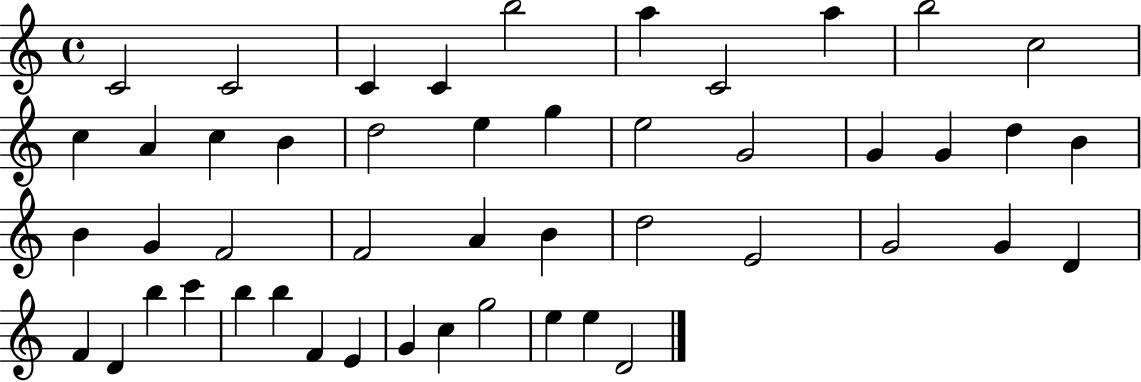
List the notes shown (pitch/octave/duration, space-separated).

C4/h C4/h C4/q C4/q B5/h A5/q C4/h A5/q B5/h C5/h C5/q A4/q C5/q B4/q D5/h E5/q G5/q E5/h G4/h G4/q G4/q D5/q B4/q B4/q G4/q F4/h F4/h A4/q B4/q D5/h E4/h G4/h G4/q D4/q F4/q D4/q B5/q C6/q B5/q B5/q F4/q E4/q G4/q C5/q G5/h E5/q E5/q D4/h